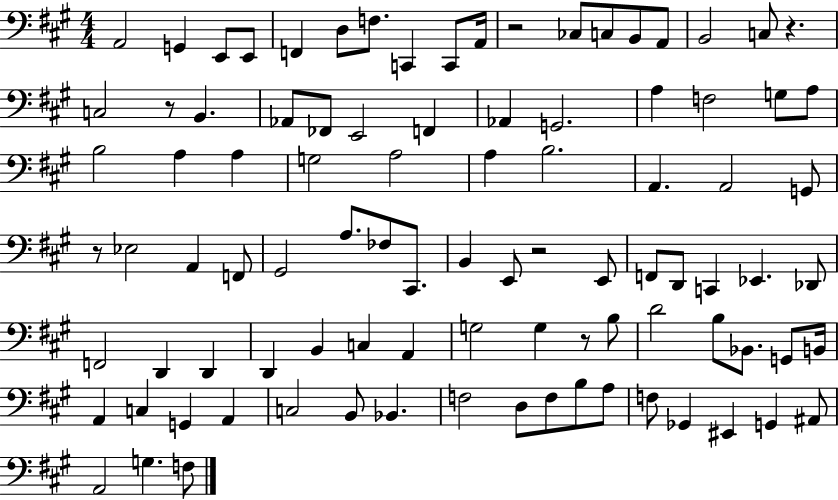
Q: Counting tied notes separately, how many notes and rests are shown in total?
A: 94